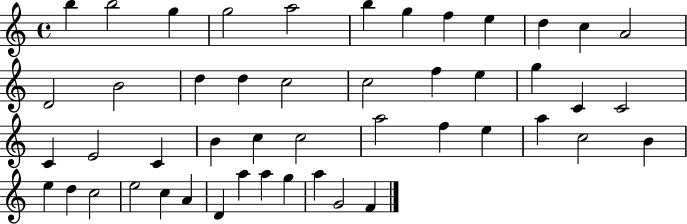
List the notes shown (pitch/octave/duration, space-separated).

B5/q B5/h G5/q G5/h A5/h B5/q G5/q F5/q E5/q D5/q C5/q A4/h D4/h B4/h D5/q D5/q C5/h C5/h F5/q E5/q G5/q C4/q C4/h C4/q E4/h C4/q B4/q C5/q C5/h A5/h F5/q E5/q A5/q C5/h B4/q E5/q D5/q C5/h E5/h C5/q A4/q D4/q A5/q A5/q G5/q A5/q G4/h F4/q